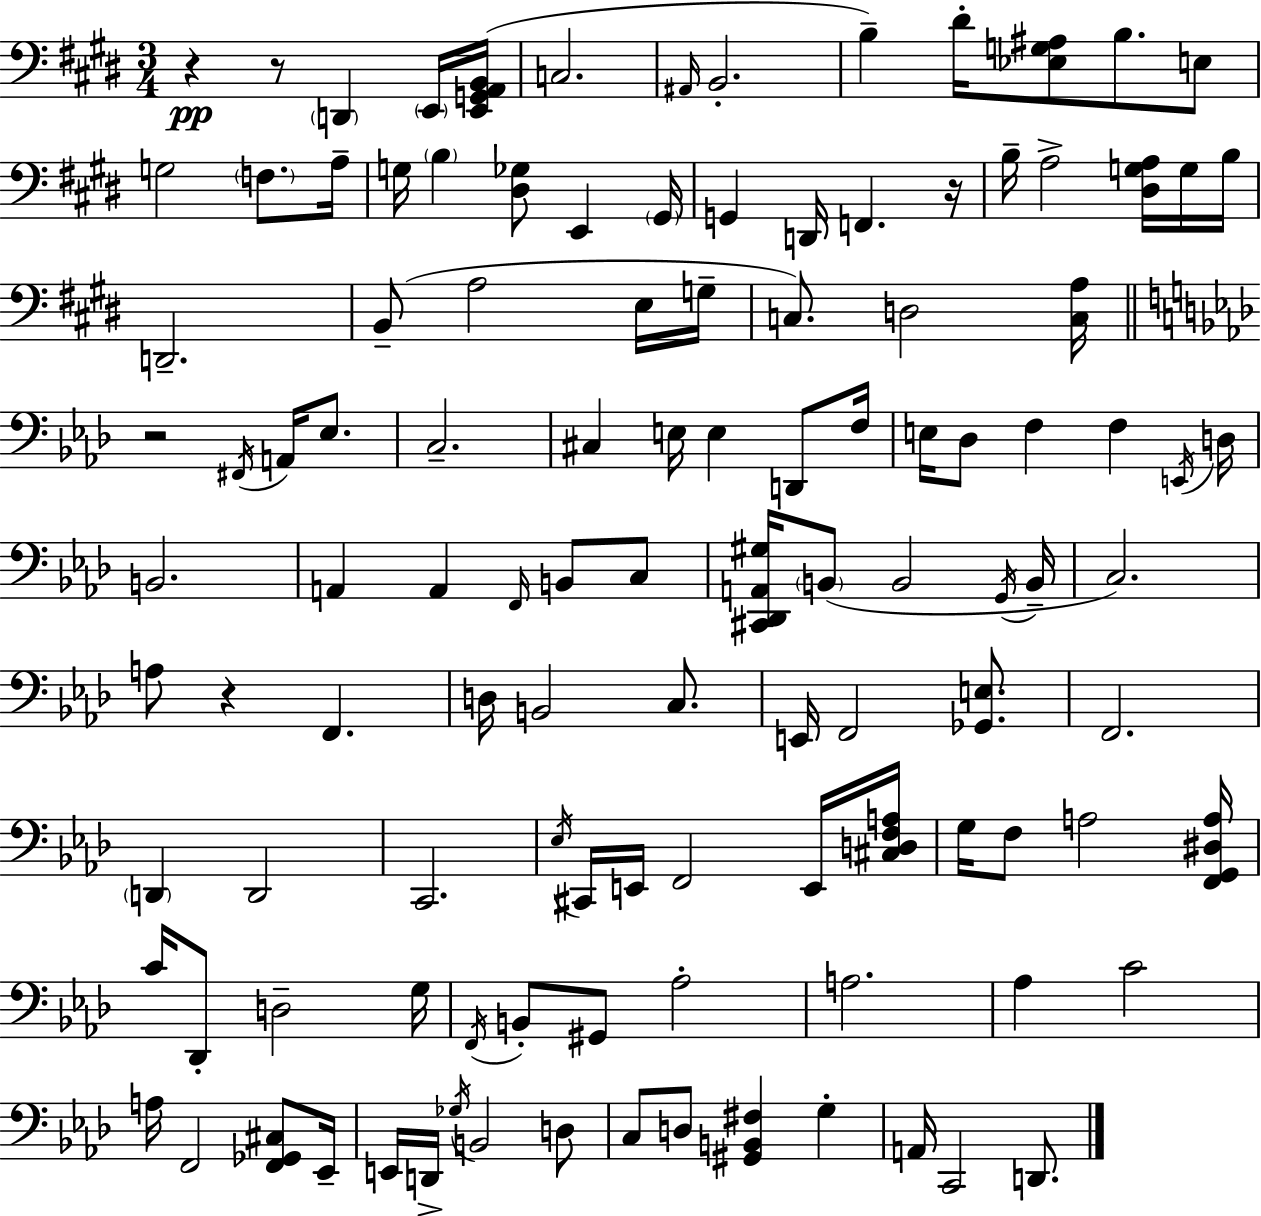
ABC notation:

X:1
T:
M:3/4
L:1/8
K:E clef=bass
!pp!z2 z =D,,2 E,,/2 ([E,,=G,,A,,B,,]/2 | =C,6 | {^A,,/2} .B,,6 | !tenuto!B,2) .D/2 [_E,=G,^A,] B,3/2 =E, |
=G,4 =F,3/2 !tenuto!A,/2 | =G,/2 B,2 [D,_G,] E,,2 ^G,,/2 | =G,,2 =D,,/2 =F,,3 z/2 | !tenuto!B,/2 !accent!A,4 [D,=G,A,]/2 =G,/2 B,/2 |
!tenuto!=D,,6 | (!tenuto!B,, A,4 E,/2 !tenuto!=G,/2 | =C,3/2) =D,4 [=C,A,]/2 ||
K:Fm clef=bass
z4 {/^F,,/2} =A,,/2 E,3/2 | !tenuto!C,6 | ^C,2 =E,/2 =E,2 =D,, F,/2 | =E,/2 D, F,2 F,2 {/=E,,/2} =D,/2 |
=B,,6 | =A,,2 =A,,2 {F,,/2} =B,, C, | [^C,,D,,=A,,^G,]/2 (=B,, =B,,4 {/=G,,/2} !tenuto!=B,,/2 | C,6) |
=A, z2 F,,3 | =D,/2 =B,,4 C,3/2 | =E,,/2 F,,4 [_G,,=E,]3/2 | F,,6 |
=D,,2 =D,,4 | C,,6 | {/E,/2} ^C,,/2 =E,,/2 F,,4 =E,,/2 [^C,=D,F,=A,]/2 | G,/2 F, =A,4 [F,,G,,^D,=A,]/2 |
C/2 .D,, !tenuto!=D,4 G,/2 | {/F,,/2} .=B,, ^G,, .A,4 | =A,6 | A,2 C4 |
=A,/2 F,,4 [F,,_G,,^C,] !tenuto!E,,/2 | =E,,/2 !accent!=D,,/2 {/_G,/2} =B,,4 =D, | C, =D, [^G,,=B,,^F,]2 .=G,2 | =A,,/2 C,,4 =D,,3/2 |]